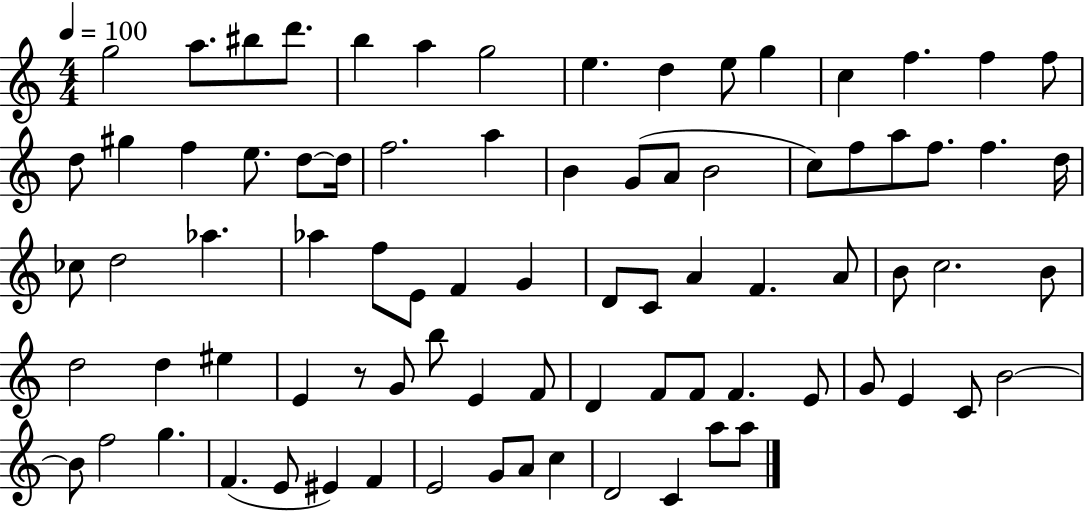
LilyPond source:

{
  \clef treble
  \numericTimeSignature
  \time 4/4
  \key c \major
  \tempo 4 = 100
  g''2 a''8. bis''8 d'''8. | b''4 a''4 g''2 | e''4. d''4 e''8 g''4 | c''4 f''4. f''4 f''8 | \break d''8 gis''4 f''4 e''8. d''8~ d''16 | f''2. a''4 | b'4 g'8( a'8 b'2 | c''8) f''8 a''8 f''8. f''4. d''16 | \break ces''8 d''2 aes''4. | aes''4 f''8 e'8 f'4 g'4 | d'8 c'8 a'4 f'4. a'8 | b'8 c''2. b'8 | \break d''2 d''4 eis''4 | e'4 r8 g'8 b''8 e'4 f'8 | d'4 f'8 f'8 f'4. e'8 | g'8 e'4 c'8 b'2~ | \break b'8 f''2 g''4. | f'4.( e'8 eis'4) f'4 | e'2 g'8 a'8 c''4 | d'2 c'4 a''8 a''8 | \break \bar "|."
}